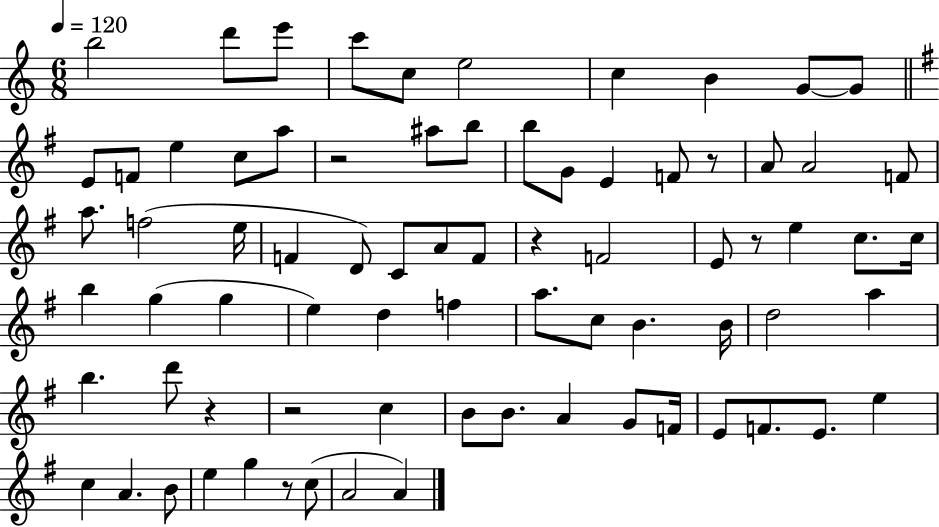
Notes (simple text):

B5/h D6/e E6/e C6/e C5/e E5/h C5/q B4/q G4/e G4/e E4/e F4/e E5/q C5/e A5/e R/h A#5/e B5/e B5/e G4/e E4/q F4/e R/e A4/e A4/h F4/e A5/e. F5/h E5/s F4/q D4/e C4/e A4/e F4/e R/q F4/h E4/e R/e E5/q C5/e. C5/s B5/q G5/q G5/q E5/q D5/q F5/q A5/e. C5/e B4/q. B4/s D5/h A5/q B5/q. D6/e R/q R/h C5/q B4/e B4/e. A4/q G4/e F4/s E4/e F4/e. E4/e. E5/q C5/q A4/q. B4/e E5/q G5/q R/e C5/e A4/h A4/q